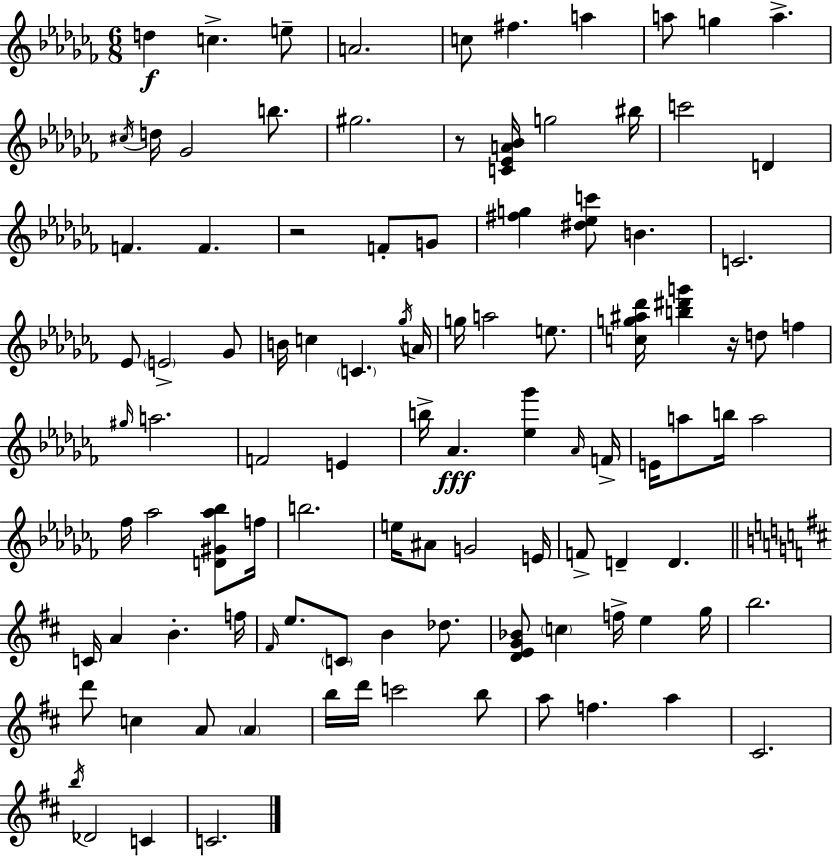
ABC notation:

X:1
T:
M:6/8
L:1/8
K:Abm
!f!=d2 !accent!=c3 !tenuto!=e | =A6 | =c ^f3 =a2 | =a =g2 !accent!=a3 |
{/^c/2} =d/2 G4 =b3/2 | ^g6 | z [=CE=AB]/2 =g4 ^b/2 | =c'4 =D2 |
=F3 =F3 | z4 .=F =G | [^f=g]2 [^de=c'] =B3 | =C6 |
E !accent!=E4 G | =B/2 =c2 =C3 {/g/2} =A/2 | =g/2 =a4 =e3/2 | [=c=g^ad']/2 [=b^d'=g']2 z/2 =d =f2 |
{^g/2} =a6 | =F4 =E2 | !accent!=b/2 !fff!A3 [eg']2 {A/2} !accent!=F/2 | =E/2 =a =b/2 =a4 |
f/2 a4 [=D^Gab] =f/2 | =b6 | =e/2 ^A =G4 =E/2 | !accent!=F !tenuto!=D2 =D3 ||
K:D
=C/2 A2 .B3 =f/2 | {F/2} e3/2 =C B2 _d3/2 | [DEG_B] =c2 !accent!=f/2 e2 g/2 | b6 |
d' =c2 A A2 | b/2 d'/2 =c'4 b | a =f3 a2 | C6 |
{/b/2} _D4 =C2 | =C6 |]